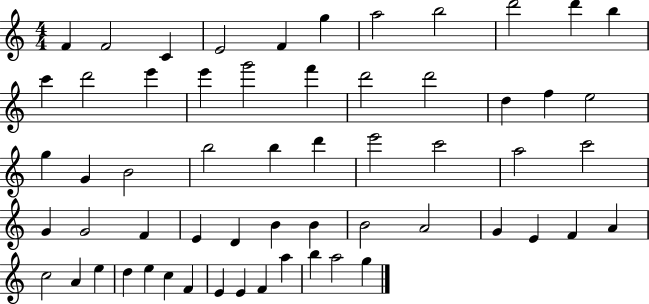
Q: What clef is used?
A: treble